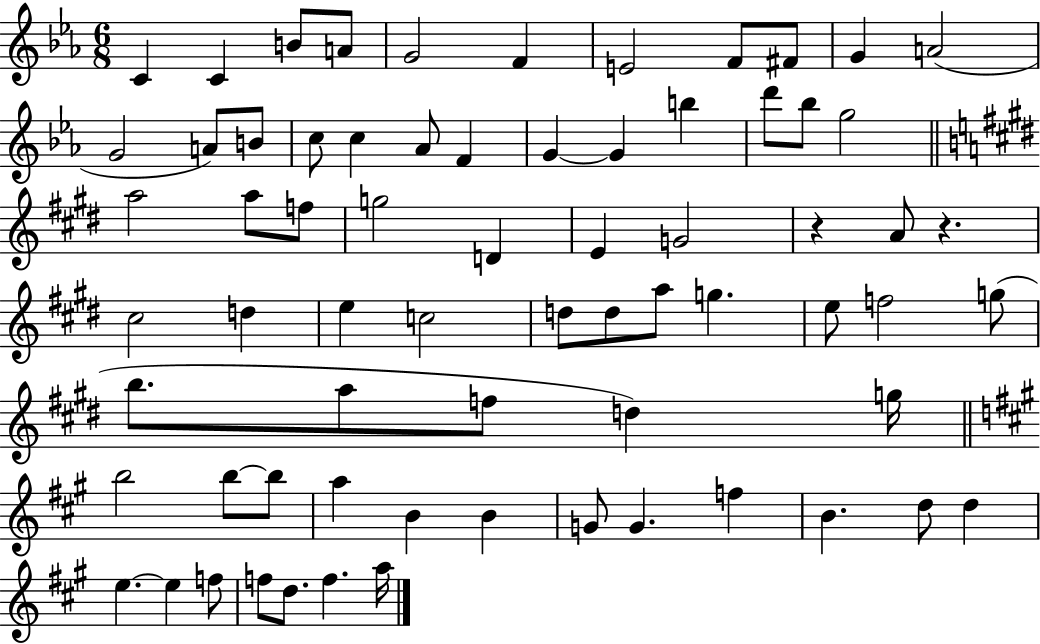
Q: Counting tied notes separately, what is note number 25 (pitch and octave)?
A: A5